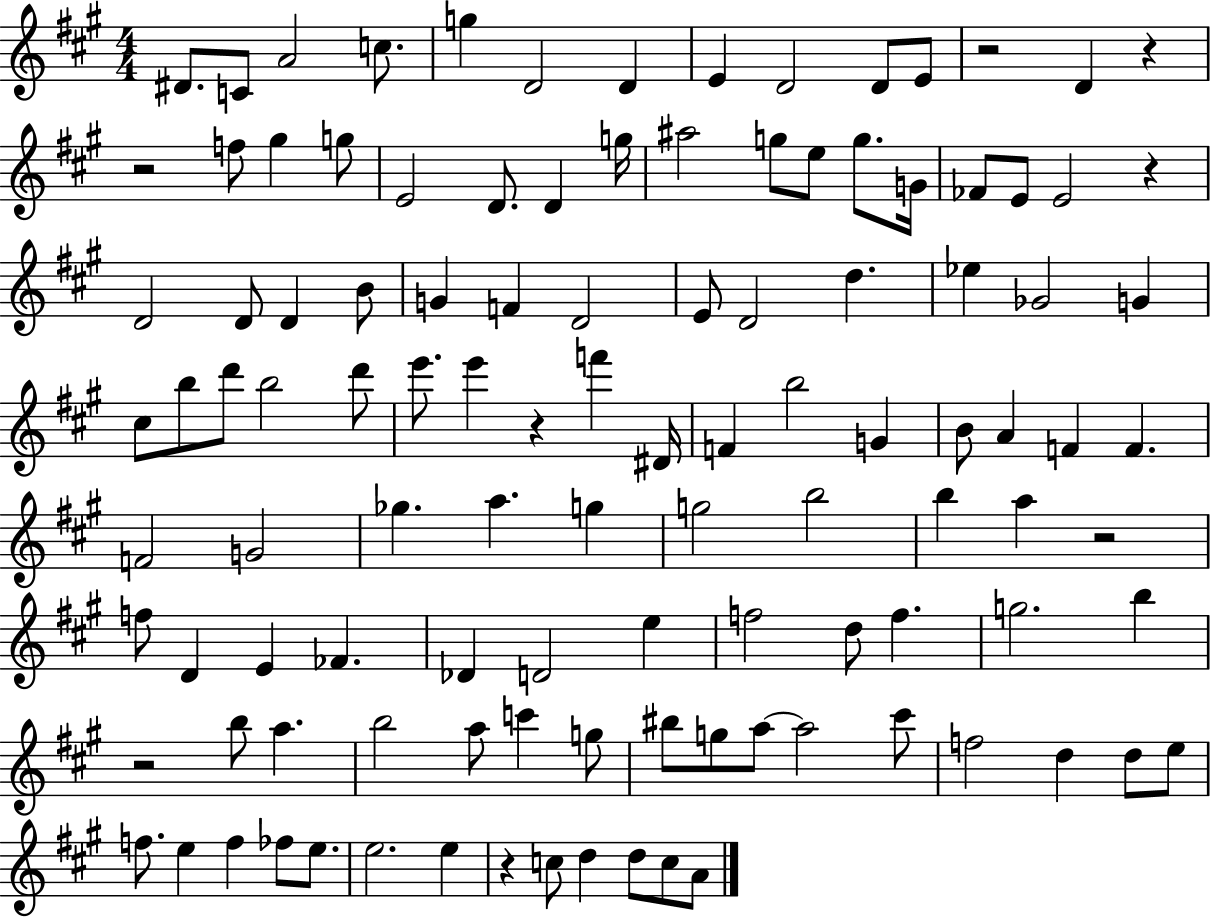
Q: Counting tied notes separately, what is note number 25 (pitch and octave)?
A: Fb4